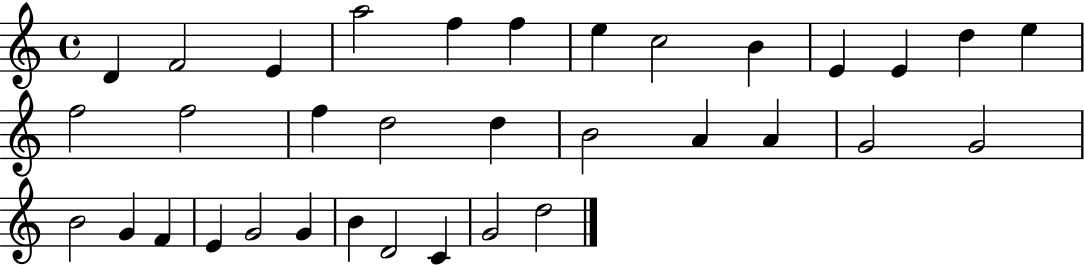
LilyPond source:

{
  \clef treble
  \time 4/4
  \defaultTimeSignature
  \key c \major
  d'4 f'2 e'4 | a''2 f''4 f''4 | e''4 c''2 b'4 | e'4 e'4 d''4 e''4 | \break f''2 f''2 | f''4 d''2 d''4 | b'2 a'4 a'4 | g'2 g'2 | \break b'2 g'4 f'4 | e'4 g'2 g'4 | b'4 d'2 c'4 | g'2 d''2 | \break \bar "|."
}